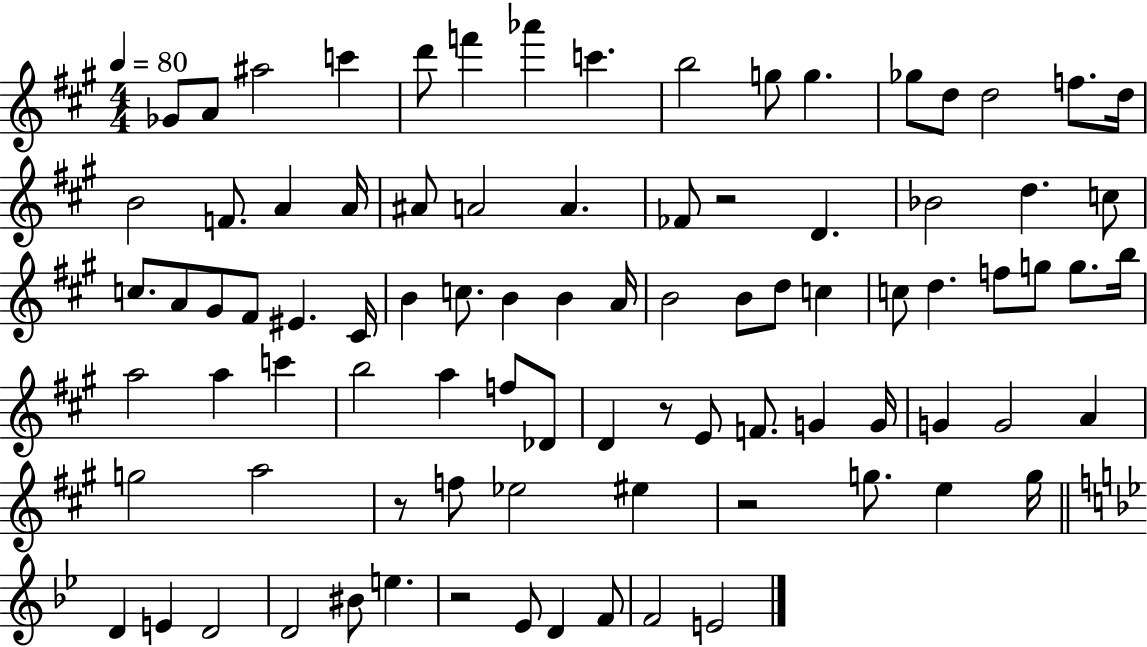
Gb4/e A4/e A#5/h C6/q D6/e F6/q Ab6/q C6/q. B5/h G5/e G5/q. Gb5/e D5/e D5/h F5/e. D5/s B4/h F4/e. A4/q A4/s A#4/e A4/h A4/q. Fb4/e R/h D4/q. Bb4/h D5/q. C5/e C5/e. A4/e G#4/e F#4/e E#4/q. C#4/s B4/q C5/e. B4/q B4/q A4/s B4/h B4/e D5/e C5/q C5/e D5/q. F5/e G5/e G5/e. B5/s A5/h A5/q C6/q B5/h A5/q F5/e Db4/e D4/q R/e E4/e F4/e. G4/q G4/s G4/q G4/h A4/q G5/h A5/h R/e F5/e Eb5/h E#5/q R/h G5/e. E5/q G5/s D4/q E4/q D4/h D4/h B#4/e E5/q. R/h Eb4/e D4/q F4/e F4/h E4/h